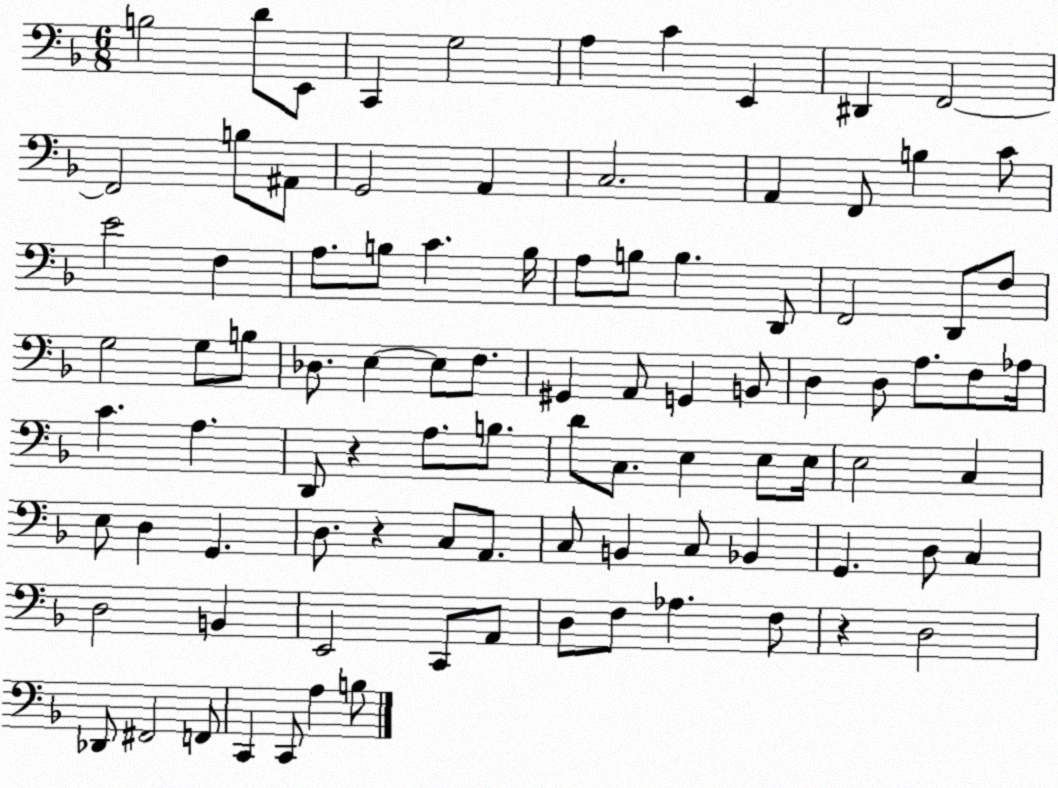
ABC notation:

X:1
T:
M:6/8
L:1/8
K:F clef=bass
=B,4 D E,, | C,,2 G,4 | A,2 C2 E,,2 | ^D,,2 F,,4- |
F,,4 =B, ^A,, | G,,4 A,,2 | C,6 | A,,2 F,, =B,2 C |
E4 F,2 | A,3/2 =B, C3 =B,/2 | A, =B, =B,3 D,, | F,,4 D,, F, |
G,4 G, =B, | _D,3/2 E,2- E, F,3/2 | ^G,,2 A,, =G,,2 =B,, | D,2 D, A,3/2 F, _A,/2 |
C3 A,3 | D,, z2 A,3/2 =B,3/2 | D C,3/2 E,2 E, E,/2 | E,4 C,2 |
E, D,2 G,,3 | D,3/2 z2 C, A,,3/2 | C, =B,,2 C, _B,,2 | G,,3 D, C,2 |
D,4 =B,,2 | E,,4 C,, A,, | D, F, _A,3 F, | z2 D,4 |
_D,, ^F,,4 =F,, | C,,2 C,, A,2 =B, |]